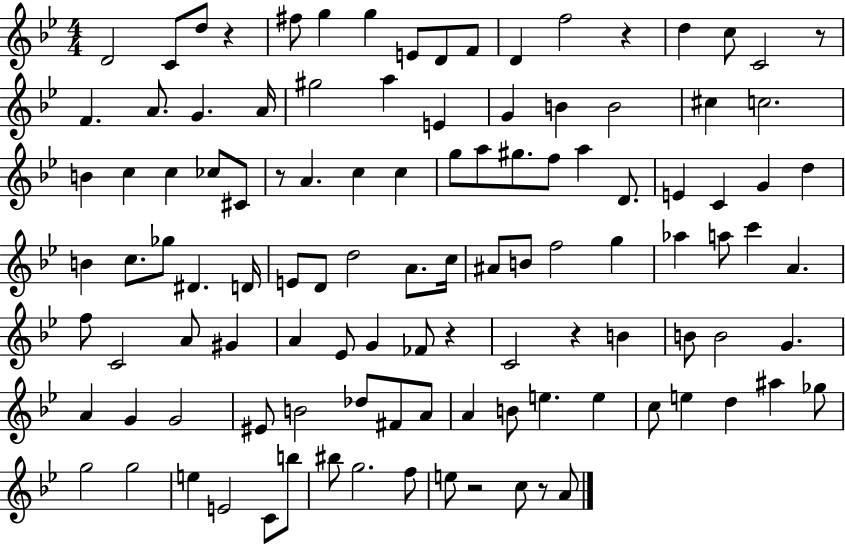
D4/h C4/e D5/e R/q F#5/e G5/q G5/q E4/e D4/e F4/e D4/q F5/h R/q D5/q C5/e C4/h R/e F4/q. A4/e. G4/q. A4/s G#5/h A5/q E4/q G4/q B4/q B4/h C#5/q C5/h. B4/q C5/q C5/q Cb5/e C#4/e R/e A4/q. C5/q C5/q G5/e A5/e G#5/e. F5/e A5/q D4/e. E4/q C4/q G4/q D5/q B4/q C5/e. Gb5/e D#4/q. D4/s E4/e D4/e D5/h A4/e. C5/s A#4/e B4/e F5/h G5/q Ab5/q A5/e C6/q A4/q. F5/e C4/h A4/e G#4/q A4/q Eb4/e G4/q Fb4/e R/q C4/h R/q B4/q B4/e B4/h G4/q. A4/q G4/q G4/h E#4/e B4/h Db5/e F#4/e A4/e A4/q B4/e E5/q. E5/q C5/e E5/q D5/q A#5/q Gb5/e G5/h G5/h E5/q E4/h C4/e B5/e B#5/e G5/h. F5/e E5/e R/h C5/e R/e A4/e